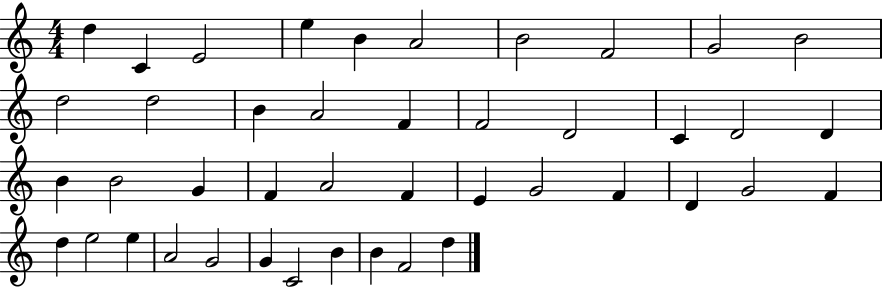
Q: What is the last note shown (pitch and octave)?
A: D5